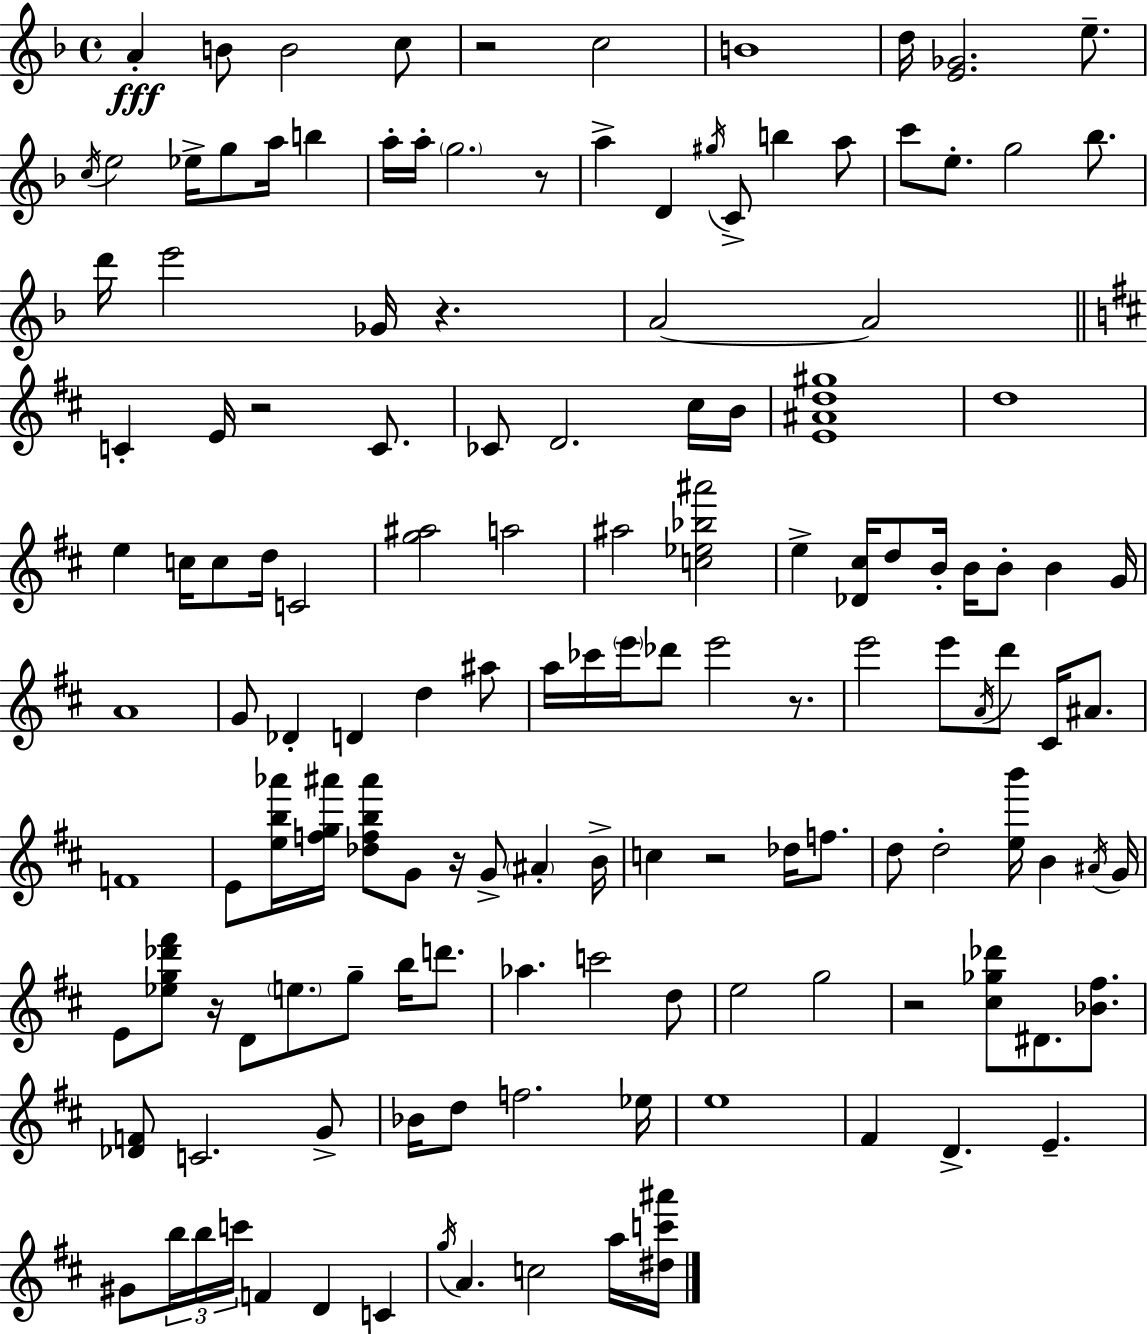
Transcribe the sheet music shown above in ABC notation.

X:1
T:
M:C
L:1/8
K:F
!fff!.A2 =B =B4 c | z4 c4 | =B8 | d/2 [E_G]6 !tenuto!e3/2 |
{/c/2} e4 !accent!_e/2 g a/2 =b2 | .a/2 .a/2 g6 z | !accent!a2 D2 {/^g/2} !accent!C =b2 a | c' .e3/2 g4 b3/2 |
d'/2 e'4 _G/2 z3 | A4- A4 ||
K:D
.=C2 E/2 z4 =C3/2 | _C D6 ^c/2 B/2 | [E^Ad^g]8 | d8 |
e2 =c/2 =c d/2 =C4 | [g^a]4 =a4 | ^a4 [=c_e_b^a']4 | !accent!e2 [_Dc]/2 =d .B/2 B/2 .B B2 G/2 |
A8 | G ._D2 =D2 =d2 ^a | a/2 _c'/2 e'/2 _d' e'4 z3/2 | e'4 e' {/A/2} d' C/2 ^A3/2 |
=F8 | E [eb_a']/2 [=fg^a']/2 [_d=fb^a'] G z/2 !accent!G .^A2 !accent!B/2 | =c2 z4 _d/2 =f3/2 | d .d4 [eb']/2 B2 {/^A/2} G/2 |
E [_eg_d'f'] z/2 =D =e3/2 !tenuto!g b/2 =d'3/2 | _a3 =c'4 d | e4 g4 | z4 [c_g_d'] ^D3/2 [_Bf]3/2 |
[_D=F] =C6 !accent!G | _B/2 d =f6 _e/2 | e8 | F2 !accent!D3 !tenuto!E3 |
^G (3b/2 b/2 =c'/2 =F2 D2 =C2 | {/g/2} A3 =c4 a/2 [^d=c'^a']/2 |]